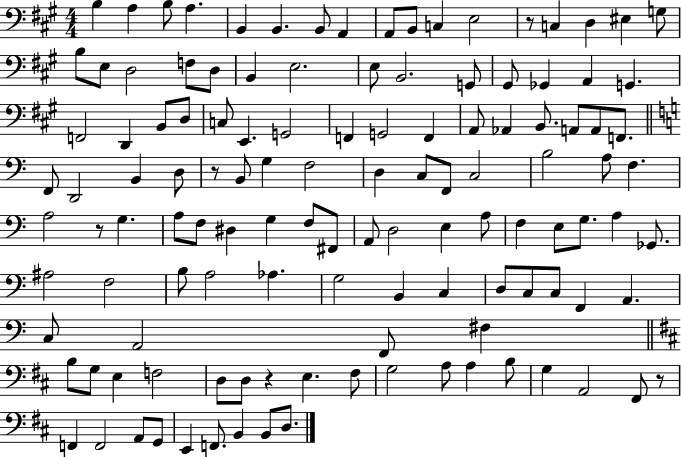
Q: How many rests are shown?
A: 5